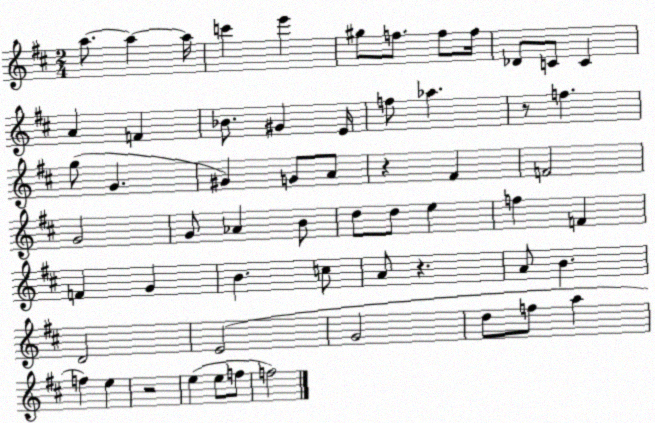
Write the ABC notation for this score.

X:1
T:
M:2/4
L:1/8
K:D
a3/2- a2- a/2 | =c'2 e'2 | ^g =f3/2 =f =f/2 | _D =C =C2 |
A2 =F2 | _B3/2 ^G2 E/2 | =f _a3 | z =f3 |
(g G3 | ^G2) =G A | z2 F2 | =F4 |
G4 | G _A2 B | d d e2 | =f2 =F2 |
=F2 G2 | B3 =c | A z3 | A B3 |
D4 | (E4 | G4 | d =f a2 |
=f2) e2 | z4 | (e2 e =f | =f4) |]